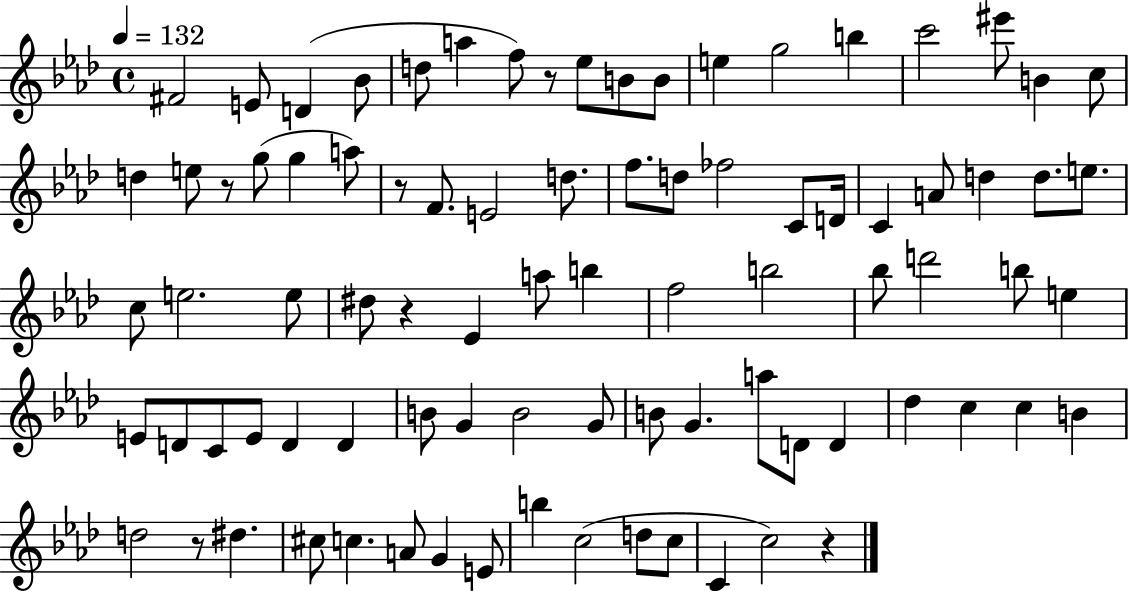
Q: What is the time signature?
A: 4/4